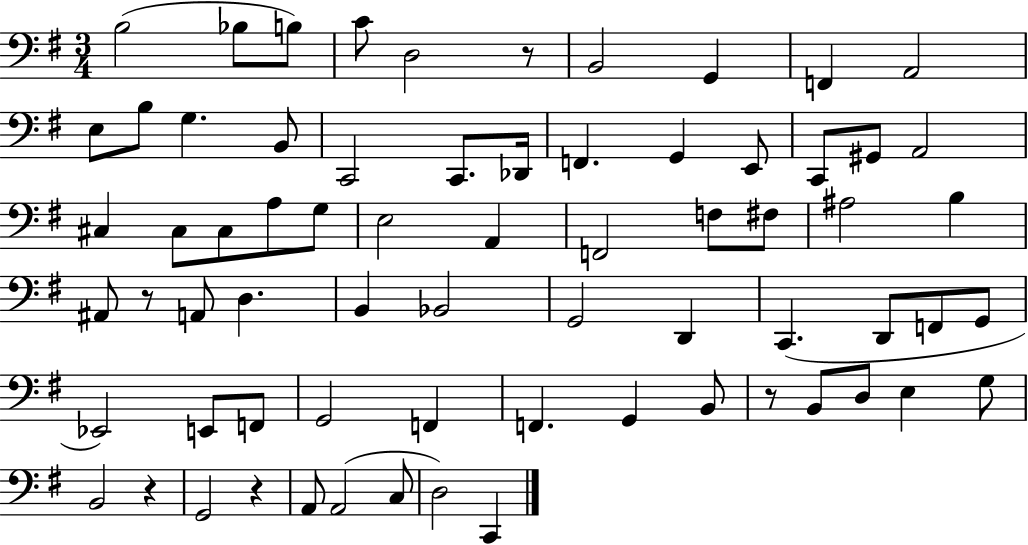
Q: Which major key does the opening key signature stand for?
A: G major